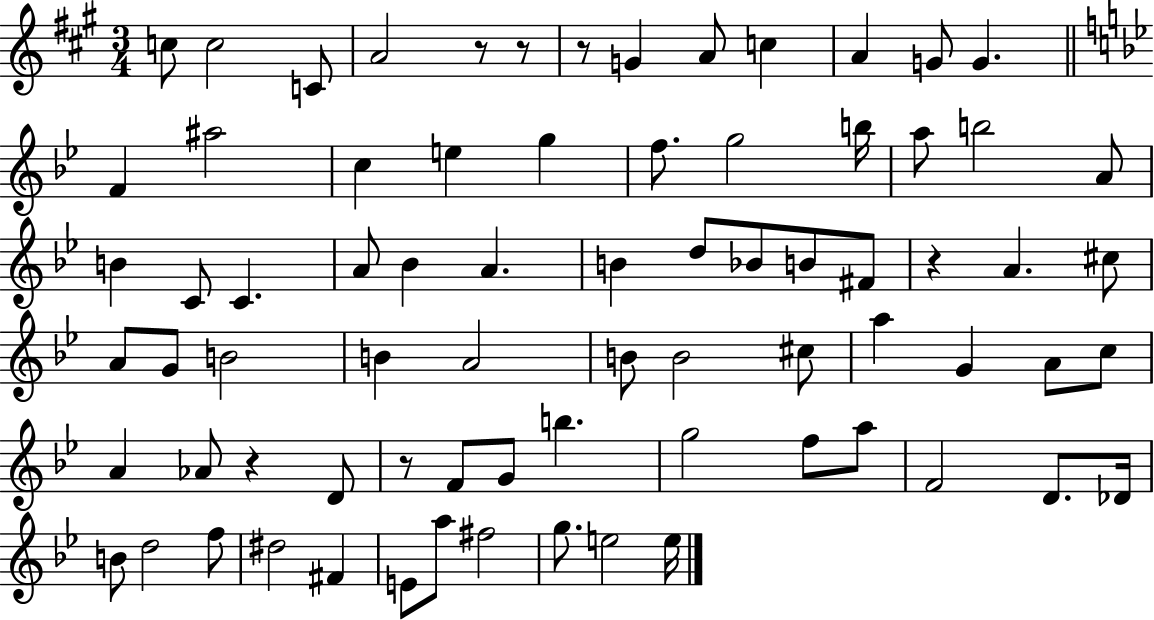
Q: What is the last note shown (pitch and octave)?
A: E5